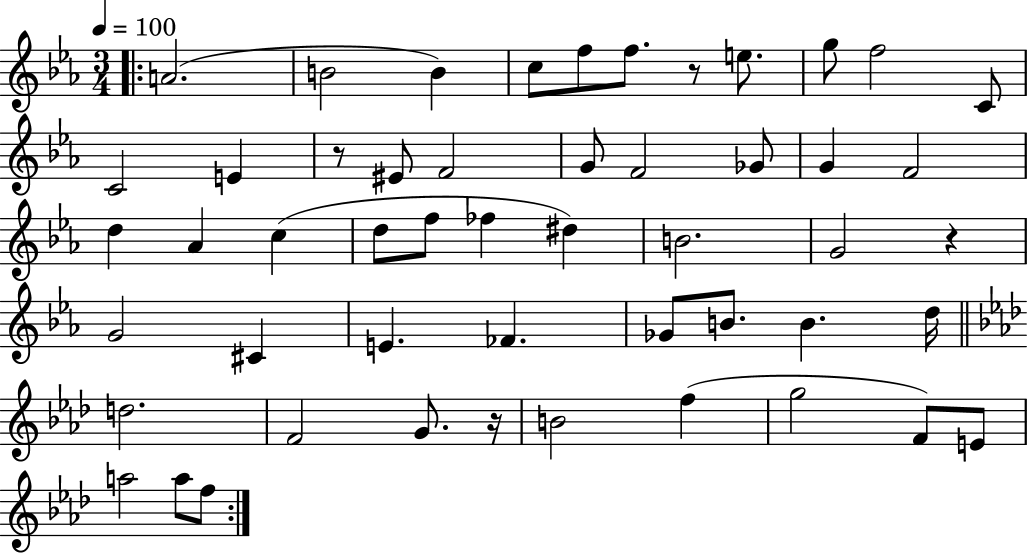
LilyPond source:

{
  \clef treble
  \numericTimeSignature
  \time 3/4
  \key ees \major
  \tempo 4 = 100
  \repeat volta 2 { \bar ".|:" a'2.( | b'2 b'4) | c''8 f''8 f''8. r8 e''8. | g''8 f''2 c'8 | \break c'2 e'4 | r8 eis'8 f'2 | g'8 f'2 ges'8 | g'4 f'2 | \break d''4 aes'4 c''4( | d''8 f''8 fes''4 dis''4) | b'2. | g'2 r4 | \break g'2 cis'4 | e'4. fes'4. | ges'8 b'8. b'4. d''16 | \bar "||" \break \key f \minor d''2. | f'2 g'8. r16 | b'2 f''4( | g''2 f'8) e'8 | \break a''2 a''8 f''8 | }
}